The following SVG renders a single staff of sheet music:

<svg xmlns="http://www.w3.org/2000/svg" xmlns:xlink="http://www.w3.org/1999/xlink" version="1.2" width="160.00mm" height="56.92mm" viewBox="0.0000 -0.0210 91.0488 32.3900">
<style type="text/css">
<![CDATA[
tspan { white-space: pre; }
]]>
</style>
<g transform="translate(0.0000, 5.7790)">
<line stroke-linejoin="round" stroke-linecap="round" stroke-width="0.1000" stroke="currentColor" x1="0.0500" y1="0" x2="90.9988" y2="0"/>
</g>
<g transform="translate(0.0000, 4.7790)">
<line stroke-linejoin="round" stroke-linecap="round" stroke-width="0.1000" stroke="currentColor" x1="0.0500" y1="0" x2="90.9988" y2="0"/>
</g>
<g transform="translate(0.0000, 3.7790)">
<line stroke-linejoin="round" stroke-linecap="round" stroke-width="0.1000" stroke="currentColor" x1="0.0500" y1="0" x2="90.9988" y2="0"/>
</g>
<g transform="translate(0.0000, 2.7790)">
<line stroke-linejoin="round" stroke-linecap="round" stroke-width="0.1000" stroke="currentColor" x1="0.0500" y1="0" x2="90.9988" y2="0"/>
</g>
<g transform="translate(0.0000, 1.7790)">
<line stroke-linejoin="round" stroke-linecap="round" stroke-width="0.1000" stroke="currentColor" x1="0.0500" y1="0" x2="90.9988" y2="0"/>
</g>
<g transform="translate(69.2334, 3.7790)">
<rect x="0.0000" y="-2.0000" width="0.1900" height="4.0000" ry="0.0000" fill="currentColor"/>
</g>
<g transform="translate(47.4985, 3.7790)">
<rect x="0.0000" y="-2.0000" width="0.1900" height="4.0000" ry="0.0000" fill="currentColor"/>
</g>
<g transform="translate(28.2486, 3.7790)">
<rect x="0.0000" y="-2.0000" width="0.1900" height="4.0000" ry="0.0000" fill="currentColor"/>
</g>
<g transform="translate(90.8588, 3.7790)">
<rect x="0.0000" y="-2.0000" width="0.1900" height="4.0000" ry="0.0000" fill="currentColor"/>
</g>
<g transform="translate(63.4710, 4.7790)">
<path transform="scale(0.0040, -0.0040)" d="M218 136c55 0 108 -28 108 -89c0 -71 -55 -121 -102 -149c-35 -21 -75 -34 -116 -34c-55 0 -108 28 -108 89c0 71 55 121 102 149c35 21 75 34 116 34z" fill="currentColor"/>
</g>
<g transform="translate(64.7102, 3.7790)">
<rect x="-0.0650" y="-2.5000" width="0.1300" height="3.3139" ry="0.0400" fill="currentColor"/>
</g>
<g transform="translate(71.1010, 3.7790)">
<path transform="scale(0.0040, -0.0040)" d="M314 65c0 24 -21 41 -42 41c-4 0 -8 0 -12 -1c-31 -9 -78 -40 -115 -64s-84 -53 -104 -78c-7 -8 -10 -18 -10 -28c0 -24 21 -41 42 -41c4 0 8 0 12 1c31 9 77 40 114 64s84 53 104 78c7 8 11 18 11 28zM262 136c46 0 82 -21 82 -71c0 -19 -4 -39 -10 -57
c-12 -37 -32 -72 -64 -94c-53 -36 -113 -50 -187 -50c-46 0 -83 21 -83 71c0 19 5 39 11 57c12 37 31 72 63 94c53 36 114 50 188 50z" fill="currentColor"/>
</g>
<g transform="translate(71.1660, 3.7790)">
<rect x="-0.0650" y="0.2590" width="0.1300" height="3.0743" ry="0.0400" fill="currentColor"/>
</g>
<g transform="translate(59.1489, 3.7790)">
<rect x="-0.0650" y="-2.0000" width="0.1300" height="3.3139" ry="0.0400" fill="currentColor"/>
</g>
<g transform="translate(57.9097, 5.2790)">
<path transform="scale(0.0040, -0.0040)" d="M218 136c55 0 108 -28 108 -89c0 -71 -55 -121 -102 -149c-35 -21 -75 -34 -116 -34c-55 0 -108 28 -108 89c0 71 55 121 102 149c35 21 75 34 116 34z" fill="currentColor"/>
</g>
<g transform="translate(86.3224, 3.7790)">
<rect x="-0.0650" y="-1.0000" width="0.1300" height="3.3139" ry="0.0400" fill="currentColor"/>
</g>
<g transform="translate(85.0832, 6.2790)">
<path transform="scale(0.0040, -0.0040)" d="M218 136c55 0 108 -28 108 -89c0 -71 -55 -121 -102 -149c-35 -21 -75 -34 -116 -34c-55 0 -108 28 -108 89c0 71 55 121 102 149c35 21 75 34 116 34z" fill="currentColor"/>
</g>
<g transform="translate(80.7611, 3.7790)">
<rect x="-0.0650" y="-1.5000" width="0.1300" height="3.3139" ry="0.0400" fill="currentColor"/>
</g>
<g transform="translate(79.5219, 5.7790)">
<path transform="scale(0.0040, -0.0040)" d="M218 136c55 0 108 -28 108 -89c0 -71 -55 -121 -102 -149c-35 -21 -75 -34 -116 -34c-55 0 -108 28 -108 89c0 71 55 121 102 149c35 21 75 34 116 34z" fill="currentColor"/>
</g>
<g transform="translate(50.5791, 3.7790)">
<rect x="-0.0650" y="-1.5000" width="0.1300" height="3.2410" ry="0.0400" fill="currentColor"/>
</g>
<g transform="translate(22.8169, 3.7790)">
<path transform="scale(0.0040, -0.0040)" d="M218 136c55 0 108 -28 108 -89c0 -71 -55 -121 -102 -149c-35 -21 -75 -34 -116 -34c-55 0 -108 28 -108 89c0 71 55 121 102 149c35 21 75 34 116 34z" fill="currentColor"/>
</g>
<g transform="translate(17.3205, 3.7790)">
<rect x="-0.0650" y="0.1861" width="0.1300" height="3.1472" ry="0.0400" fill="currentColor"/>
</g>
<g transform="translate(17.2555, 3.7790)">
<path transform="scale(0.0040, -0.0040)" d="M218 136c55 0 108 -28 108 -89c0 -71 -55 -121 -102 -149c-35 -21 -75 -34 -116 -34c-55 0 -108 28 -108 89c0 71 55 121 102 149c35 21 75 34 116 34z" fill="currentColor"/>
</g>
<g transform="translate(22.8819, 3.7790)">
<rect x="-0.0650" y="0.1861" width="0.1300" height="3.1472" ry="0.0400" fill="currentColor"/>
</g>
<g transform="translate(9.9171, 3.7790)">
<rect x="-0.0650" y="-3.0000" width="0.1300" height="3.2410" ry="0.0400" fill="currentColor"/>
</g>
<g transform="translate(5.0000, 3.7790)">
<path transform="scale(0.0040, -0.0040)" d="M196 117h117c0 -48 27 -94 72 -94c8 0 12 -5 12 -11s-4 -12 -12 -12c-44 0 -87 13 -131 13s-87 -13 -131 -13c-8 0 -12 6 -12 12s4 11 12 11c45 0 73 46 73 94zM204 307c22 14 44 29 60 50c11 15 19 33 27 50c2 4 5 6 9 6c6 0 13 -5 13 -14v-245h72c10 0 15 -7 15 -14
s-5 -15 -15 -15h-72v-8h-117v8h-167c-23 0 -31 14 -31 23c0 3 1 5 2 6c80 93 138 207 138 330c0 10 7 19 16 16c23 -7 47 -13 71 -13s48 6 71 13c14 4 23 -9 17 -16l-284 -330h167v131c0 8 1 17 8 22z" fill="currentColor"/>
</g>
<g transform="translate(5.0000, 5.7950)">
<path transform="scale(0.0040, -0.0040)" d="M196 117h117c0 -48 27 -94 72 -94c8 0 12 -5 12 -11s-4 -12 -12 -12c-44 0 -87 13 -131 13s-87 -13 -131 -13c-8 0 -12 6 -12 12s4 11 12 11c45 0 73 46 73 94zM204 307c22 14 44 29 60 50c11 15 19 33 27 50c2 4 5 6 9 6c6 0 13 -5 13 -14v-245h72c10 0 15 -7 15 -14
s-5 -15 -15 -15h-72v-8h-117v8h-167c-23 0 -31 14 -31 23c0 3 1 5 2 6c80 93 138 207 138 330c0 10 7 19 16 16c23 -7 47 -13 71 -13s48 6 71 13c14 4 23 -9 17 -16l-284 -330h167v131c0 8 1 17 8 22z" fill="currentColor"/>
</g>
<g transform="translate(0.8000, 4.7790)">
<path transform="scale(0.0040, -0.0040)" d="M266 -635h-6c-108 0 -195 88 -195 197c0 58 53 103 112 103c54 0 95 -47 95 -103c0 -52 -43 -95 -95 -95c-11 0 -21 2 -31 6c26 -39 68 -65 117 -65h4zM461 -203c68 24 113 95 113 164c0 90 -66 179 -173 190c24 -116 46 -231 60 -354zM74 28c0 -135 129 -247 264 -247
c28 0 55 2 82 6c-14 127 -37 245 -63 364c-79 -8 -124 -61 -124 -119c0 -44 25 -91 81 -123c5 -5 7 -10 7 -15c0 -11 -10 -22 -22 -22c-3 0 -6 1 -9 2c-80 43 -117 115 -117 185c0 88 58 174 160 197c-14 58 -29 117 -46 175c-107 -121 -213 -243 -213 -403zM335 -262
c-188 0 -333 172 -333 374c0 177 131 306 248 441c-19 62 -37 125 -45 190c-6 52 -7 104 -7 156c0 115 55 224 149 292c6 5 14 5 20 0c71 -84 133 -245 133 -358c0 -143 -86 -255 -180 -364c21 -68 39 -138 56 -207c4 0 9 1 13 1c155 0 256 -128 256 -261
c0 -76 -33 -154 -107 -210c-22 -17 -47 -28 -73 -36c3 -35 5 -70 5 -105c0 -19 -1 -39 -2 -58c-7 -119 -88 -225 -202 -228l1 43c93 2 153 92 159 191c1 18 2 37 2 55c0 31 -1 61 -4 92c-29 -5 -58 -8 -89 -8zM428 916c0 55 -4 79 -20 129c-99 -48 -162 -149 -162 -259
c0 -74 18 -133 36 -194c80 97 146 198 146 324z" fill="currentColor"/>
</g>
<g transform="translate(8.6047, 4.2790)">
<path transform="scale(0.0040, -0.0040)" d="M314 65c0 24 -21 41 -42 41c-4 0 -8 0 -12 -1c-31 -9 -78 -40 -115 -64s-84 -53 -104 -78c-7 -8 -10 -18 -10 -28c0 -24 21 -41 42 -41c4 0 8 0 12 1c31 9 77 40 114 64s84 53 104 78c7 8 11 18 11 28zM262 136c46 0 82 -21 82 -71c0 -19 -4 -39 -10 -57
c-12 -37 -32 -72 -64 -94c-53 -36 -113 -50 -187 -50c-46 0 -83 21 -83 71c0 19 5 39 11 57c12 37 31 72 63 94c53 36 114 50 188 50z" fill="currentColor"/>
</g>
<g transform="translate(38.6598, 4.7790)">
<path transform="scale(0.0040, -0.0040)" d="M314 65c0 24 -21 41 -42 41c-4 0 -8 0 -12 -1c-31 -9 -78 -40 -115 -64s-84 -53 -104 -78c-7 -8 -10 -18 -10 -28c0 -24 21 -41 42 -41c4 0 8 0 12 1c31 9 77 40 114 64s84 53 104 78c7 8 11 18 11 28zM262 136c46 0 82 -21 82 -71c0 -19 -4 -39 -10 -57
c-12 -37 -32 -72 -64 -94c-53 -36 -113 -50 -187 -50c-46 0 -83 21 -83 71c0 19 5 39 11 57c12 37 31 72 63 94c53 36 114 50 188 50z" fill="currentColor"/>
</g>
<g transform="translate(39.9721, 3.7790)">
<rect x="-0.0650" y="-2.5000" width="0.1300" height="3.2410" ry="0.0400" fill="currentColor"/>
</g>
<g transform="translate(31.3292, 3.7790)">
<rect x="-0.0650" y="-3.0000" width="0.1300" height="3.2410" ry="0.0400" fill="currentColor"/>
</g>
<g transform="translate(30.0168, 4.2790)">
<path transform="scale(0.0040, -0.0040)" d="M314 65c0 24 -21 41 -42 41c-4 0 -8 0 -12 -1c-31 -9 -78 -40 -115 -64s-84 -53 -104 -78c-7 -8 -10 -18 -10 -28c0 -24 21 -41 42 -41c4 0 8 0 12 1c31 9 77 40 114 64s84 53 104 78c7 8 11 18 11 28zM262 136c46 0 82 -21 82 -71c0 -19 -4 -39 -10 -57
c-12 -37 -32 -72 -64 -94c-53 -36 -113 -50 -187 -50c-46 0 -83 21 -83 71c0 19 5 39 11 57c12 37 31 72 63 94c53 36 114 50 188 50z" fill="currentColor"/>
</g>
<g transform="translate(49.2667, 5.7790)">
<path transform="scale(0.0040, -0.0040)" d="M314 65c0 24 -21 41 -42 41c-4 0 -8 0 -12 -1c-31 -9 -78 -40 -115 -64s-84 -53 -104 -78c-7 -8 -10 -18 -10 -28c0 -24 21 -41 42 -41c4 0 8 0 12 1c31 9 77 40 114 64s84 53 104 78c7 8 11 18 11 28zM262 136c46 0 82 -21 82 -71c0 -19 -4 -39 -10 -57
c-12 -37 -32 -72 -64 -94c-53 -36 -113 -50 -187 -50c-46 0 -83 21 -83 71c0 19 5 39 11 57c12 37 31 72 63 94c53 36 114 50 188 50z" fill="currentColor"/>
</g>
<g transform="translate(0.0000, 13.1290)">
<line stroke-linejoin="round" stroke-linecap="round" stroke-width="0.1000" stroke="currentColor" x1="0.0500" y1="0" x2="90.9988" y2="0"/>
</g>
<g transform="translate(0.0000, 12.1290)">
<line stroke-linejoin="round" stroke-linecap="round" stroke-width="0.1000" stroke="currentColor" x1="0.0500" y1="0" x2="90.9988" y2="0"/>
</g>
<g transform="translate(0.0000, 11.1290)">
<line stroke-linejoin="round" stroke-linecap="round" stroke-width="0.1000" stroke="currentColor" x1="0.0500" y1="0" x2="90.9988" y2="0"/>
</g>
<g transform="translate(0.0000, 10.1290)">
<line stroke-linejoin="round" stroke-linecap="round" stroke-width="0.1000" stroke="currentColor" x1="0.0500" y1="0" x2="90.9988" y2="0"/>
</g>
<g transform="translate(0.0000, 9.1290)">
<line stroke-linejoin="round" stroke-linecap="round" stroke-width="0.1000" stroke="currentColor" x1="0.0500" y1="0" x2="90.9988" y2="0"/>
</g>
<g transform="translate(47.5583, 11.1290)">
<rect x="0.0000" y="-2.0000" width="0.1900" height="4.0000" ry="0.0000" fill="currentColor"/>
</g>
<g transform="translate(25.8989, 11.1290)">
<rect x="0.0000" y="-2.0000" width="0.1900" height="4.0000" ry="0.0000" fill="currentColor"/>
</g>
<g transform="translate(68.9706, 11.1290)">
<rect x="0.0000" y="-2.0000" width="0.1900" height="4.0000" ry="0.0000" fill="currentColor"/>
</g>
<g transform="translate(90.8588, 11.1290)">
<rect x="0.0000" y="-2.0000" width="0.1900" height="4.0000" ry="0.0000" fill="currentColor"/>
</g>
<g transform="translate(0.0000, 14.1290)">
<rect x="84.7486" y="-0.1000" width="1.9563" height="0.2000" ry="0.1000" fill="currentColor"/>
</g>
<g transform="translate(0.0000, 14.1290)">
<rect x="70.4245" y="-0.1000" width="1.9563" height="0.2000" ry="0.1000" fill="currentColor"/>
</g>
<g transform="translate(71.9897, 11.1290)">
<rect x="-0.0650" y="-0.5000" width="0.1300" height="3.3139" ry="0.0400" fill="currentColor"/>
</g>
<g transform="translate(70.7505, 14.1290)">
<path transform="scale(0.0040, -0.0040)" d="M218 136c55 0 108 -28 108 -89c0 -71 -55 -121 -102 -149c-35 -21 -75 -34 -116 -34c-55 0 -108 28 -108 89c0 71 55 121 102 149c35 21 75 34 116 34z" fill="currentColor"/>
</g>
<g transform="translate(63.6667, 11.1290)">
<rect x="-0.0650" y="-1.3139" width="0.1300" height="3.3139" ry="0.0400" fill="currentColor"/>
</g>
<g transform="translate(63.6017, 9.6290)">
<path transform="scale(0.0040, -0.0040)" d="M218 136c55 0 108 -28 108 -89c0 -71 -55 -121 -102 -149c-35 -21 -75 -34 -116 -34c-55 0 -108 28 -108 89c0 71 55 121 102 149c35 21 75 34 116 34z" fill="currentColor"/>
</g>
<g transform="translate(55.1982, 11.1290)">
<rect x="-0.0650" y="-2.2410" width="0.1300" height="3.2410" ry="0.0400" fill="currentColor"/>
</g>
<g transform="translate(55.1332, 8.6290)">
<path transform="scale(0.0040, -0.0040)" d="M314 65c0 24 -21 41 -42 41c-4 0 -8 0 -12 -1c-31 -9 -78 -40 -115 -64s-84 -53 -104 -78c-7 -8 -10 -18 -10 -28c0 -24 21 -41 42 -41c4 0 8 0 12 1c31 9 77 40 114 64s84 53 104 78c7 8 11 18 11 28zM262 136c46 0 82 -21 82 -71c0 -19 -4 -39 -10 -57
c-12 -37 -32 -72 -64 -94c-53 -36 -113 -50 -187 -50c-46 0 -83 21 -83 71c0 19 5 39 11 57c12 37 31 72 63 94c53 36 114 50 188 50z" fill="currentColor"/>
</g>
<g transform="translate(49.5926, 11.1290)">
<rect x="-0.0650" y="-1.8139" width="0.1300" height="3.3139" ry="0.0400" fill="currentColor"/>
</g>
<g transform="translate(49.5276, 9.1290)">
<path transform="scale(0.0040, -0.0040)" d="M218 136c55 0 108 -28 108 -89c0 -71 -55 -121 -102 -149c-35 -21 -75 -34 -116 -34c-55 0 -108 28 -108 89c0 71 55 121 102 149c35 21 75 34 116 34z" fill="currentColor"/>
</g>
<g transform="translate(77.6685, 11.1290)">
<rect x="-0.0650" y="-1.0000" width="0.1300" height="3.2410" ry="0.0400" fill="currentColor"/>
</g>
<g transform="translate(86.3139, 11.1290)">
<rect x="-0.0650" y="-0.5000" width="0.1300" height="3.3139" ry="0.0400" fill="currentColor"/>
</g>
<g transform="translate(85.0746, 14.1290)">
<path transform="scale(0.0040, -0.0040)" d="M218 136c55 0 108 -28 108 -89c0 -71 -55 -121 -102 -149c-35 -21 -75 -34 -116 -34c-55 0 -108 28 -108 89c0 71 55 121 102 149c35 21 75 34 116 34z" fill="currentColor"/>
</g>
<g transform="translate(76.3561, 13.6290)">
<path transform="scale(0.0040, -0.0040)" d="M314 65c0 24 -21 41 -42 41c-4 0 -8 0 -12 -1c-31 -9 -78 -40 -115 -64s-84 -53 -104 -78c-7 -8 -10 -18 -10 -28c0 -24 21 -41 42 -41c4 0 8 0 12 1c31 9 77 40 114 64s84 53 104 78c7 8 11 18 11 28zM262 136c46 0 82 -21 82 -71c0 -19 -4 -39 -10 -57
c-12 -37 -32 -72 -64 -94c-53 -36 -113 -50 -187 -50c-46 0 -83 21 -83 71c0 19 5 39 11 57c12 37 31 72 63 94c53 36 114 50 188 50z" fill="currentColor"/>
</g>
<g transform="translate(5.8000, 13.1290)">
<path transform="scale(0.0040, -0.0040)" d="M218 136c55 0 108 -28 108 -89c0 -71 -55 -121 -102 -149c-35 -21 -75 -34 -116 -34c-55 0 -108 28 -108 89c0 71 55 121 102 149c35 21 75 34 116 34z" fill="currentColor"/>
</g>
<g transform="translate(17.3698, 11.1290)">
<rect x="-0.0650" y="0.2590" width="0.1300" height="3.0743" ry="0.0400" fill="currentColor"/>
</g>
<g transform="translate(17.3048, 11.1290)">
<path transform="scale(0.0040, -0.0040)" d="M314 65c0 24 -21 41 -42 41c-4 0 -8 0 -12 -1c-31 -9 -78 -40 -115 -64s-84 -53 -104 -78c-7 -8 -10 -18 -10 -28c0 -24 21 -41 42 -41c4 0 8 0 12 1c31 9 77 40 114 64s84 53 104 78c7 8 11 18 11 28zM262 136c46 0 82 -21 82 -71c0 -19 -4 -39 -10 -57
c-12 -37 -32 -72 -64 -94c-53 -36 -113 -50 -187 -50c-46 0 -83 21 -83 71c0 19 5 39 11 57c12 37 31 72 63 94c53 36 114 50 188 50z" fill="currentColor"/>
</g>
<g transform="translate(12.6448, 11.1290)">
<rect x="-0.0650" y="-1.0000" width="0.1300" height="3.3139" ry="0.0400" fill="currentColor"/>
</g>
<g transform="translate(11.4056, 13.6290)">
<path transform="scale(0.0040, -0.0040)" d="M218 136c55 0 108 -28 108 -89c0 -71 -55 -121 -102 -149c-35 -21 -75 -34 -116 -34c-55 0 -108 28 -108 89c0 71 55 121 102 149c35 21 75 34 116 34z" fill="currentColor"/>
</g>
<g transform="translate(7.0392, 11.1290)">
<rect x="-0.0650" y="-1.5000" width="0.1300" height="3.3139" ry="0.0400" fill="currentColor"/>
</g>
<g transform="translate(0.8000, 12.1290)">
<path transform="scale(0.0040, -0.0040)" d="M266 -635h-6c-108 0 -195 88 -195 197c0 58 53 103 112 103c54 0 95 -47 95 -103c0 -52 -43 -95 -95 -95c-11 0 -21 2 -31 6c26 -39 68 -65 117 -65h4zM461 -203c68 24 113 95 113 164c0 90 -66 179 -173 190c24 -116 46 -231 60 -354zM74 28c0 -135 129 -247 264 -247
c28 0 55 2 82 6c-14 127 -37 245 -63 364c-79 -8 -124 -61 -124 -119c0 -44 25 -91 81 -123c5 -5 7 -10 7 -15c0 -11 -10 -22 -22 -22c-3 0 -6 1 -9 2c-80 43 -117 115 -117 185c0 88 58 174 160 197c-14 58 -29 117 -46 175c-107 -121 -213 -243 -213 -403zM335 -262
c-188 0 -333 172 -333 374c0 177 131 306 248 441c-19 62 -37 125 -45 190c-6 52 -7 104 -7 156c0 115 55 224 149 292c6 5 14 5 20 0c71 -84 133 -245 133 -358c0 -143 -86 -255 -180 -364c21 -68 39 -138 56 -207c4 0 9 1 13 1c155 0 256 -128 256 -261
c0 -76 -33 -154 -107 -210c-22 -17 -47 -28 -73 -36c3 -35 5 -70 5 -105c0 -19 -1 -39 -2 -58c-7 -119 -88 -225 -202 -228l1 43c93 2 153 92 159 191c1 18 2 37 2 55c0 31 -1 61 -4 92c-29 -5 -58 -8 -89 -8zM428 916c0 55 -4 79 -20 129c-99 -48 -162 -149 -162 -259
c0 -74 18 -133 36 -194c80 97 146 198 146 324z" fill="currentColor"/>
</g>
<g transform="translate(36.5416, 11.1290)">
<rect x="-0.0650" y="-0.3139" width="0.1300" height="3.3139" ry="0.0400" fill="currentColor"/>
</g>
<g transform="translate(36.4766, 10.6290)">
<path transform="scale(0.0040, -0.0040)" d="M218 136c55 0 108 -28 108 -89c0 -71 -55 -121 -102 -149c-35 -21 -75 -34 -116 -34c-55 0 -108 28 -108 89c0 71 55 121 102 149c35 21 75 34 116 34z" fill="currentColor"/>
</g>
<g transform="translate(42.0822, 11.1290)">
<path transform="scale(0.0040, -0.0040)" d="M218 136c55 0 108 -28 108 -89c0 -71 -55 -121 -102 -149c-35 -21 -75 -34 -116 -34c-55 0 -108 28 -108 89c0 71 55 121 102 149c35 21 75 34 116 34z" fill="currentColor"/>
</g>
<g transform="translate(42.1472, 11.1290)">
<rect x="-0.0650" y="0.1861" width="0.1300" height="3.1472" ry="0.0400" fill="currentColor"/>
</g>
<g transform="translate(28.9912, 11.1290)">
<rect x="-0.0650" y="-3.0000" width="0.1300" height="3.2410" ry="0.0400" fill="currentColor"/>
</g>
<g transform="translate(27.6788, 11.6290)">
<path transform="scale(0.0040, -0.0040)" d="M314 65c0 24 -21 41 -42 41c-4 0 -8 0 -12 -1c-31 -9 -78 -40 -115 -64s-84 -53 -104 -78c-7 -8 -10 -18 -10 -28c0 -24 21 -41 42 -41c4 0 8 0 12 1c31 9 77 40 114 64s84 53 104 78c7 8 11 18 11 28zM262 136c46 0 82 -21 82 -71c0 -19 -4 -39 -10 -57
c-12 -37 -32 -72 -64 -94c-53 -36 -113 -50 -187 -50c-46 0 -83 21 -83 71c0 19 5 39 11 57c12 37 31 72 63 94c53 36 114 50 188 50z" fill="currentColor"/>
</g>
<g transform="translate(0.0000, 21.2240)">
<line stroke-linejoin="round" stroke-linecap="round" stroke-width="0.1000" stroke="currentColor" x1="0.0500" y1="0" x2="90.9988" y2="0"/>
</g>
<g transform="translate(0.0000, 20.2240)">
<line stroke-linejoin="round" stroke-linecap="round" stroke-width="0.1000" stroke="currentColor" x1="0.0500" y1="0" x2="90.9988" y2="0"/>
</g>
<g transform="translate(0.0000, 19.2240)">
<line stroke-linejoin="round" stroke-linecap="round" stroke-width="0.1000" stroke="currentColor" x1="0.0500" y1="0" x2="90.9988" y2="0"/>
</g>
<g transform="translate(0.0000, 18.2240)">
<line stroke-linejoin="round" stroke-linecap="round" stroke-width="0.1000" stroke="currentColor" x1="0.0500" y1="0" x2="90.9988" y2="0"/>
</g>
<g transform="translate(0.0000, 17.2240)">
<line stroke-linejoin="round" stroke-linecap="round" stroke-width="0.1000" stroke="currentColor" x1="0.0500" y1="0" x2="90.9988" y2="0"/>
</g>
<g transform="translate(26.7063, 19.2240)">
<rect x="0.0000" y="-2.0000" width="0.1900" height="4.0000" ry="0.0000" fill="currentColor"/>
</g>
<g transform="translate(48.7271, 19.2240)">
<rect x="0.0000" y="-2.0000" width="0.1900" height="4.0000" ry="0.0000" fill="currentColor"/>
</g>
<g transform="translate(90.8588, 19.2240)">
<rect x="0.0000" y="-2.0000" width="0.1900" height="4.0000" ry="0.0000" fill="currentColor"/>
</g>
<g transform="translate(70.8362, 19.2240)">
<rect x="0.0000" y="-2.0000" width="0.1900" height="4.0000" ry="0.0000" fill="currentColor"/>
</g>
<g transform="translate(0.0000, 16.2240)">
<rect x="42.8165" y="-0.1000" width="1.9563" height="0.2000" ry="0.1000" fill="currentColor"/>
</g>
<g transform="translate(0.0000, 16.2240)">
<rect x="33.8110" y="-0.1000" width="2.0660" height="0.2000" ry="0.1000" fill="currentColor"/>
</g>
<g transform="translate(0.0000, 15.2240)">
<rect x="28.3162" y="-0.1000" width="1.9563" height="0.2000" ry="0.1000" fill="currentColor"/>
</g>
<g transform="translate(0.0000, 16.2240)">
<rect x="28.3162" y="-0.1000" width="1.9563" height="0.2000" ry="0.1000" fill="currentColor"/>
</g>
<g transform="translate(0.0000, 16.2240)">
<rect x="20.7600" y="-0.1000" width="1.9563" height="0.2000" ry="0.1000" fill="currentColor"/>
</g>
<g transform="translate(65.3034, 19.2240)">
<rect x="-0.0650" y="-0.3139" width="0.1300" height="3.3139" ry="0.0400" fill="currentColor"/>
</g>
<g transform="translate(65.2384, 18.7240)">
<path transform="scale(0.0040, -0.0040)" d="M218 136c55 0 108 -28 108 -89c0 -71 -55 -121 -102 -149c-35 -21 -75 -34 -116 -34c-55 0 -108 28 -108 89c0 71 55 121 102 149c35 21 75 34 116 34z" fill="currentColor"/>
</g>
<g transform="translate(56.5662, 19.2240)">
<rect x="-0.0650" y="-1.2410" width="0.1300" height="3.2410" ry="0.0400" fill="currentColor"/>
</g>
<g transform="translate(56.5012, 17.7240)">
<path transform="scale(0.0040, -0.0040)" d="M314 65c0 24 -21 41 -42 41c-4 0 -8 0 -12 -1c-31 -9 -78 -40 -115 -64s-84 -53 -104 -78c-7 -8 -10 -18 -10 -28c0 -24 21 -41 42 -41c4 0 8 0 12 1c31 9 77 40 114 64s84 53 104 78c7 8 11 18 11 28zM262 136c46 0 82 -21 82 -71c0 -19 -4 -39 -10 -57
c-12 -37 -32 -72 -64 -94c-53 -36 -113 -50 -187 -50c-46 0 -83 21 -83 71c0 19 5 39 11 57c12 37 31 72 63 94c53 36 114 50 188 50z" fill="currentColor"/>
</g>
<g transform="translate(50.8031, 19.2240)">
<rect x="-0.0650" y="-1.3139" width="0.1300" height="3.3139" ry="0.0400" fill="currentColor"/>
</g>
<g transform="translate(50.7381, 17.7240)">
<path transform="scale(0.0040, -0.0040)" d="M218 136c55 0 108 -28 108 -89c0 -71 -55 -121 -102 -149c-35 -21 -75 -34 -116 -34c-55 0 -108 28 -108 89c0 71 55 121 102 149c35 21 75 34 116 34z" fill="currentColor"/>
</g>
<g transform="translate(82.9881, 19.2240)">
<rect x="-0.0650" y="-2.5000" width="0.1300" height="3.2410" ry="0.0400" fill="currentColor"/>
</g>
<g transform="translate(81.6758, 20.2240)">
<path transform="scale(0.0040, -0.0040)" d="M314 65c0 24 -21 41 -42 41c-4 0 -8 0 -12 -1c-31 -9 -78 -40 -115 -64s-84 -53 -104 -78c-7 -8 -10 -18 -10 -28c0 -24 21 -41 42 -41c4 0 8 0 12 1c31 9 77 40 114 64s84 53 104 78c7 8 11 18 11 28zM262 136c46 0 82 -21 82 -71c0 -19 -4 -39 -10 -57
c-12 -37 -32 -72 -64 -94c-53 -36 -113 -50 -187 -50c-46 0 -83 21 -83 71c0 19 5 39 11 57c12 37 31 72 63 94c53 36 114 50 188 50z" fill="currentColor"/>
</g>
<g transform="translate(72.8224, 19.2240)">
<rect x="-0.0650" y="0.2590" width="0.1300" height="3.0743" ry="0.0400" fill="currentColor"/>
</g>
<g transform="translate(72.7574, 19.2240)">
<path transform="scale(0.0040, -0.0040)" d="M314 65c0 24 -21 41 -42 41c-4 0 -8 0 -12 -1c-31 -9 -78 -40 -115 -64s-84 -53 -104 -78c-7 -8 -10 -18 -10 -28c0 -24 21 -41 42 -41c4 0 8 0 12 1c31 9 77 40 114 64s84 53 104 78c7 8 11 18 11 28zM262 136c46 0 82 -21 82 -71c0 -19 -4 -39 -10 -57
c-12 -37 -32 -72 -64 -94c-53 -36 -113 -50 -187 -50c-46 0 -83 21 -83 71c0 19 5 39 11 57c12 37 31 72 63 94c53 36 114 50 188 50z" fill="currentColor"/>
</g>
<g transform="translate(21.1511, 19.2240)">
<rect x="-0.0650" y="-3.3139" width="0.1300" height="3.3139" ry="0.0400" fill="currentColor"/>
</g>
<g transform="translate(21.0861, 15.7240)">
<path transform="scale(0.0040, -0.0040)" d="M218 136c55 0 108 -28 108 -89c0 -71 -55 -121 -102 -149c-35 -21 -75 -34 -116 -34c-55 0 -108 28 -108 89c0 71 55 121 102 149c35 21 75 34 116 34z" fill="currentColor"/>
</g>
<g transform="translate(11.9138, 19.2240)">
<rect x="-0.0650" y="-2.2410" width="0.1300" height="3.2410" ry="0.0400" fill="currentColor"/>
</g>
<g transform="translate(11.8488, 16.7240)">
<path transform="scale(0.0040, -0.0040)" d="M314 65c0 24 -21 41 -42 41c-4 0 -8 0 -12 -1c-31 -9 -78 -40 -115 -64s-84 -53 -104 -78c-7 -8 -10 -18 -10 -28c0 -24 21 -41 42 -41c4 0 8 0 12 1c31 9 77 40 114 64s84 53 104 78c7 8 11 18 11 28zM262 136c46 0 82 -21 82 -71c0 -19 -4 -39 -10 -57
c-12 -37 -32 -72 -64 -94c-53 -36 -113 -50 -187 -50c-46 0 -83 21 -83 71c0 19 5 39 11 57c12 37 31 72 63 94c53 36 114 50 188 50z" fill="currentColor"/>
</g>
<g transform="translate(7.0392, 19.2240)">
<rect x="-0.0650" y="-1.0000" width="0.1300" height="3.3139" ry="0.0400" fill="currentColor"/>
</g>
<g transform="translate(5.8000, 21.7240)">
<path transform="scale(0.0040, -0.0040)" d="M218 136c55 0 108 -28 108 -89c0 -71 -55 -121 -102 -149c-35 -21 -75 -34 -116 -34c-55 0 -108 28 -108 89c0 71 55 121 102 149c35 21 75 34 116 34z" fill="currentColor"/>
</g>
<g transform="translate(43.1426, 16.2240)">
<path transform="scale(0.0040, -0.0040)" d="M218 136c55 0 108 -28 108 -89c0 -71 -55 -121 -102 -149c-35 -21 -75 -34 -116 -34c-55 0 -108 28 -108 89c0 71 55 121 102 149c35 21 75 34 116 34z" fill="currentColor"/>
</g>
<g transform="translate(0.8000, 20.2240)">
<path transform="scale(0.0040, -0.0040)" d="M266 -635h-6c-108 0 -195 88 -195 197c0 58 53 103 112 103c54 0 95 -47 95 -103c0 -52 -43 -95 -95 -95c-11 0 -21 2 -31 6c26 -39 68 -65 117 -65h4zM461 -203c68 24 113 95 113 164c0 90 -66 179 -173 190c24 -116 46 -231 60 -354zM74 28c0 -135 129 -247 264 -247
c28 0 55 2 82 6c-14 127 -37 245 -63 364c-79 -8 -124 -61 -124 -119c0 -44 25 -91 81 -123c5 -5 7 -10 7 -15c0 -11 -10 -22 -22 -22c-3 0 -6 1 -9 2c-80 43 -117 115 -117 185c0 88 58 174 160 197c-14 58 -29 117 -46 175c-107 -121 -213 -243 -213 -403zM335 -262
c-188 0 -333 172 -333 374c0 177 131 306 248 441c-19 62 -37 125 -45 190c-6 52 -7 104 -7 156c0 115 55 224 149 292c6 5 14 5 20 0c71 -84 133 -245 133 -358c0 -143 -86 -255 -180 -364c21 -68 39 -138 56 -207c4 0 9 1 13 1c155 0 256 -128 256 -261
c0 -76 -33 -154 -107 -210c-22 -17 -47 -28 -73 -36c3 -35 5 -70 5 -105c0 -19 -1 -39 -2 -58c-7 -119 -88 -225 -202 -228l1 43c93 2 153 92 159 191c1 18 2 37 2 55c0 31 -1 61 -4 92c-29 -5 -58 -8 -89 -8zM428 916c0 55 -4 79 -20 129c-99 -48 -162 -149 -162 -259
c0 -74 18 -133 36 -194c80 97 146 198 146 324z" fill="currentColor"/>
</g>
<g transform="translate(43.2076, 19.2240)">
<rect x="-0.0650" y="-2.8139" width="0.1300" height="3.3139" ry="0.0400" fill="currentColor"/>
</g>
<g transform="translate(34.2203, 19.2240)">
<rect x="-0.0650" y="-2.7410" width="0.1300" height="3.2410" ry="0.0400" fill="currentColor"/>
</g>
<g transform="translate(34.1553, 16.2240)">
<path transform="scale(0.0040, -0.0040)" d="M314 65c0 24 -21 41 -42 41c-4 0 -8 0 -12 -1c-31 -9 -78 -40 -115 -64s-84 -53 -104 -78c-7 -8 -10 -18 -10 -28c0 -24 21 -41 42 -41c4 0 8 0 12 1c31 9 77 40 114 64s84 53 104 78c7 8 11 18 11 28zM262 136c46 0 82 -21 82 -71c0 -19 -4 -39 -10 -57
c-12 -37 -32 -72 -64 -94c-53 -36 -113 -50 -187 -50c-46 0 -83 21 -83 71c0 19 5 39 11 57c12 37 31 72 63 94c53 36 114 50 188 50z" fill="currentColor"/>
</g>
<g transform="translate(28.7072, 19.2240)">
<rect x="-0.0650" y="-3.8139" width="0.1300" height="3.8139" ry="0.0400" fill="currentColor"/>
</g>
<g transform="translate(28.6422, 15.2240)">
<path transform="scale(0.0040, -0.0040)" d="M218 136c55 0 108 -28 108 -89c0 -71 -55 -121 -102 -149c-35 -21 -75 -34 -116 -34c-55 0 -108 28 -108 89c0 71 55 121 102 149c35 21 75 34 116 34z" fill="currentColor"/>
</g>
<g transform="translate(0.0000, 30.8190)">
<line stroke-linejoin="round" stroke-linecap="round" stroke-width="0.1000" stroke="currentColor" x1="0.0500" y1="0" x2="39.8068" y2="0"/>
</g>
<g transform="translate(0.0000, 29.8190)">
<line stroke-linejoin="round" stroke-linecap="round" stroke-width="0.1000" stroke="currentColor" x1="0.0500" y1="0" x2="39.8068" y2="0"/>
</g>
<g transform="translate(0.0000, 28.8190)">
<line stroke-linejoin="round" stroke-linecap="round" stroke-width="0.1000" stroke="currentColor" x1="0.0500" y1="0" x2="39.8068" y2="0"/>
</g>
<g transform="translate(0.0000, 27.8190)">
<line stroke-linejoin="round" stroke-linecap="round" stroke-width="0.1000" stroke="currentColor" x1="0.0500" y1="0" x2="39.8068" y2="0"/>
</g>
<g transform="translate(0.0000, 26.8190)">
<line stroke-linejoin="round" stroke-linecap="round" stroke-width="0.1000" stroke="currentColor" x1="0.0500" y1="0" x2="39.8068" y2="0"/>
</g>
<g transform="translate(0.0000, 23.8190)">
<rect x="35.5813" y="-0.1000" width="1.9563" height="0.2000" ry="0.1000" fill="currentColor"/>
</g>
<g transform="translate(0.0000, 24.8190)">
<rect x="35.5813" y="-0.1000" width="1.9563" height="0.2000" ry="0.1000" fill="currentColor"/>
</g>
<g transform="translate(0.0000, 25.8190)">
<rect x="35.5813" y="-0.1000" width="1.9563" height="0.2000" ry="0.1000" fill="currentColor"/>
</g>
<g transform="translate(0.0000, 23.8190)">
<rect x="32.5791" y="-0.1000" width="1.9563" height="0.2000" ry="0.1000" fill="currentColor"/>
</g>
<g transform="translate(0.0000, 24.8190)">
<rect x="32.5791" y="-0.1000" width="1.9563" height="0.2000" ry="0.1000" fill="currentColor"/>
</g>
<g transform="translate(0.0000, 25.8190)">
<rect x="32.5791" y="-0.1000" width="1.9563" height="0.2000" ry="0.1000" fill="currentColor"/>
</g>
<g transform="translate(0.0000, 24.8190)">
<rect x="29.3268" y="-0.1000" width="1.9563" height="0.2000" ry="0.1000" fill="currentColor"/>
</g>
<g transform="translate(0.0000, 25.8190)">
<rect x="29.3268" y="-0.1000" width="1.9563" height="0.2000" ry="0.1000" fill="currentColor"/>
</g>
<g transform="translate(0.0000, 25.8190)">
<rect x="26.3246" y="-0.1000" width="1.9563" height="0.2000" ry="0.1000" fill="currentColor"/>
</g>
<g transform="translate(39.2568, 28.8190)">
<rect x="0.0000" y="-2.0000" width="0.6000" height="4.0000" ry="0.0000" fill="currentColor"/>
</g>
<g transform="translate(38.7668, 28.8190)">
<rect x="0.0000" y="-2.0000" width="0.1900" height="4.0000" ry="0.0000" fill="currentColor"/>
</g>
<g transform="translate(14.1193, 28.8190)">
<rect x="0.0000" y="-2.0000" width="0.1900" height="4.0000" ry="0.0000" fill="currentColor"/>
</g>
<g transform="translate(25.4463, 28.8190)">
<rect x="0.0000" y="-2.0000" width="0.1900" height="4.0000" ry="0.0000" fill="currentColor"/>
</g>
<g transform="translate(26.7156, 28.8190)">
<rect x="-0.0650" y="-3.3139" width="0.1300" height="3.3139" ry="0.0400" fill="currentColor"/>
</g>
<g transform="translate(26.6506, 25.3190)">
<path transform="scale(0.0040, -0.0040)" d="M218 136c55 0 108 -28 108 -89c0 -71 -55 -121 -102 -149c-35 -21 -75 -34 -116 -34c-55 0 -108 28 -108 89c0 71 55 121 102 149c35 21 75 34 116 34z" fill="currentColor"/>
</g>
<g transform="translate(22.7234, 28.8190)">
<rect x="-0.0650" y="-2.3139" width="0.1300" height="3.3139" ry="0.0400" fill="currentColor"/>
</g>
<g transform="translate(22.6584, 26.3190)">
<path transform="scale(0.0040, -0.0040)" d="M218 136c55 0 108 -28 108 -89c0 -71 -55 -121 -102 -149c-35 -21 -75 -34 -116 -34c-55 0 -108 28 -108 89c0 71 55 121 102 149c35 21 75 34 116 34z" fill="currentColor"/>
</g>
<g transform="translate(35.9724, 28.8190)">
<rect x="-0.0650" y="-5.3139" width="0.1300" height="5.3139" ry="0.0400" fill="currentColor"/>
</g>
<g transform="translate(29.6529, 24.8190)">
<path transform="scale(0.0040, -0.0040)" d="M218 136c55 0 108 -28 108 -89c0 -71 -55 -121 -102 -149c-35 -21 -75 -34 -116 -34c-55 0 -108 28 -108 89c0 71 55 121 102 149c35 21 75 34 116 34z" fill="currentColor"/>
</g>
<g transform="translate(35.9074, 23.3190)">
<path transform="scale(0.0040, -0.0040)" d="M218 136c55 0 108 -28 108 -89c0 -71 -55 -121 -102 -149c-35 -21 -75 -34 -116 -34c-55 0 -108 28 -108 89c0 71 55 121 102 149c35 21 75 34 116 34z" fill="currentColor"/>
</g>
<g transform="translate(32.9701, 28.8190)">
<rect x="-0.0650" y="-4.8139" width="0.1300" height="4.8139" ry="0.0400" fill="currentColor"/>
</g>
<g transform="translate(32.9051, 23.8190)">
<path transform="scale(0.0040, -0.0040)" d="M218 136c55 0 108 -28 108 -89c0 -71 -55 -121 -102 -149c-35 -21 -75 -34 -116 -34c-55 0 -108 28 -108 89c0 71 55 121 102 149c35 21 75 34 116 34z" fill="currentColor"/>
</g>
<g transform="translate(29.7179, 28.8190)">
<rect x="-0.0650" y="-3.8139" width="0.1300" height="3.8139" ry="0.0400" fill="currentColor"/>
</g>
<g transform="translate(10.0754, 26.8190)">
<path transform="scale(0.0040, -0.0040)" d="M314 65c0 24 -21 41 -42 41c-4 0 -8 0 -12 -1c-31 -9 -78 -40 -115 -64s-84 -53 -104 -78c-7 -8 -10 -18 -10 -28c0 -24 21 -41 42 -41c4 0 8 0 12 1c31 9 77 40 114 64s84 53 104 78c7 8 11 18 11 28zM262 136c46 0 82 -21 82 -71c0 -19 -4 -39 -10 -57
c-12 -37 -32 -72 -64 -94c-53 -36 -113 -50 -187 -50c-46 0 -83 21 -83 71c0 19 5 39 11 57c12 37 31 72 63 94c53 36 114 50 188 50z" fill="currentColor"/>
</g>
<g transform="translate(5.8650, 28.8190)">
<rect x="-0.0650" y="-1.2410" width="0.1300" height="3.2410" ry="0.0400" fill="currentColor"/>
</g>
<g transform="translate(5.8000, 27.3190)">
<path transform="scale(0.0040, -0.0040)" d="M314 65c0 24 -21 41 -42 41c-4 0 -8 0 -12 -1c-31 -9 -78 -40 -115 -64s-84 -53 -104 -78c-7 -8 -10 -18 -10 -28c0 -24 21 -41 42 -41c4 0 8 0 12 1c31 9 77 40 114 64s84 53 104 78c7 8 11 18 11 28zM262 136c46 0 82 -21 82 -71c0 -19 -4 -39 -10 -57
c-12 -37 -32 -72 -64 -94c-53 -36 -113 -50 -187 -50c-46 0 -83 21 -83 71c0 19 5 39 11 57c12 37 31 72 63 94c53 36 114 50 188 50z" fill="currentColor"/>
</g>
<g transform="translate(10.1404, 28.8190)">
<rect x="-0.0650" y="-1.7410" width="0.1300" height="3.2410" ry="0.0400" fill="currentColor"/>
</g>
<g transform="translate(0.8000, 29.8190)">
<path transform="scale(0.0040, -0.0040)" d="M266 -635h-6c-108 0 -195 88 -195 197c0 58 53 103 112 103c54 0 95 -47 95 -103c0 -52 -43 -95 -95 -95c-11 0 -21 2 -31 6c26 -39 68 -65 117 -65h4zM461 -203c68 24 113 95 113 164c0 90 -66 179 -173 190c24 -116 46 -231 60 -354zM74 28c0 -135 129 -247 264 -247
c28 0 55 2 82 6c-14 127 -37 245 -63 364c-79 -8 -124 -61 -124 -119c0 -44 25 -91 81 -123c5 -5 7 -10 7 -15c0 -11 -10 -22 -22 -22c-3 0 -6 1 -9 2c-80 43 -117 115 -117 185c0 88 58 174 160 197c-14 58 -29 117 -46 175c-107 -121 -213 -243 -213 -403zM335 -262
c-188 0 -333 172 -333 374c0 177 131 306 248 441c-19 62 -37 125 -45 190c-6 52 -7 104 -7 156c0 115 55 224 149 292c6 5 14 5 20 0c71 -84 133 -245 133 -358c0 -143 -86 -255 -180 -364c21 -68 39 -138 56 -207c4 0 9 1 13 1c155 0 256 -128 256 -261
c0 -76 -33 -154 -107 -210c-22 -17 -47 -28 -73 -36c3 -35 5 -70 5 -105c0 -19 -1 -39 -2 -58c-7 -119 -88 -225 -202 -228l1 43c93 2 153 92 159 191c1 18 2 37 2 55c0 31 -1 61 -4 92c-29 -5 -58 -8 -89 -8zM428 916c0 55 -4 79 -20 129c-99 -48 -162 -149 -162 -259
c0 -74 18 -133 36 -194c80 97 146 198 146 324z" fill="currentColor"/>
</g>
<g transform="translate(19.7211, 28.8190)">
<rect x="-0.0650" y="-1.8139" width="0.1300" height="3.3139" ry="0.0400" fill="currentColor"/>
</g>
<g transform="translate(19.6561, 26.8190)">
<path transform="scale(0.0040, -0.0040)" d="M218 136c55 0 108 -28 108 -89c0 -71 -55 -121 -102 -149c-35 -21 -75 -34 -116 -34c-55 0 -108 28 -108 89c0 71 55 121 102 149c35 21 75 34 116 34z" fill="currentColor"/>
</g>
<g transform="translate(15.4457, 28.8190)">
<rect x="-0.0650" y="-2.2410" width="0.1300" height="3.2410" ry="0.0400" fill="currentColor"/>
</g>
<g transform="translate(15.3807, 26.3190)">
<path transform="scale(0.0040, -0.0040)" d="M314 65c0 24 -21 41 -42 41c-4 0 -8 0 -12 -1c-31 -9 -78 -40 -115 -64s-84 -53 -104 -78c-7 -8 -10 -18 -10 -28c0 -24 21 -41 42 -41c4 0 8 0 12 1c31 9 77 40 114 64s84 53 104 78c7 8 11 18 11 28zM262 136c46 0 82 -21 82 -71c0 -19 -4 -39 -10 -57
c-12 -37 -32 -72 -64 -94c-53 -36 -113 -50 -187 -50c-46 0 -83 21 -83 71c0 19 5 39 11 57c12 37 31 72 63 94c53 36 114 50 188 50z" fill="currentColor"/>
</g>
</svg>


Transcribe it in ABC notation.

X:1
T:
M:4/4
L:1/8
K:C
A4 B2 B2 | A4 G4 | E4 F2 G2 | B4 E2 D2 |
E2 D2 B4 | A4 c2 B2 | f2 g4 e2 | C2 D4 C2 |
D2 g4 b2 | c'2 a4 a2 | e2 e4 c2 | B4 G4 |
e4 f4 | g4 f2 g2 | b2 c'2 e'2 f'2 |]